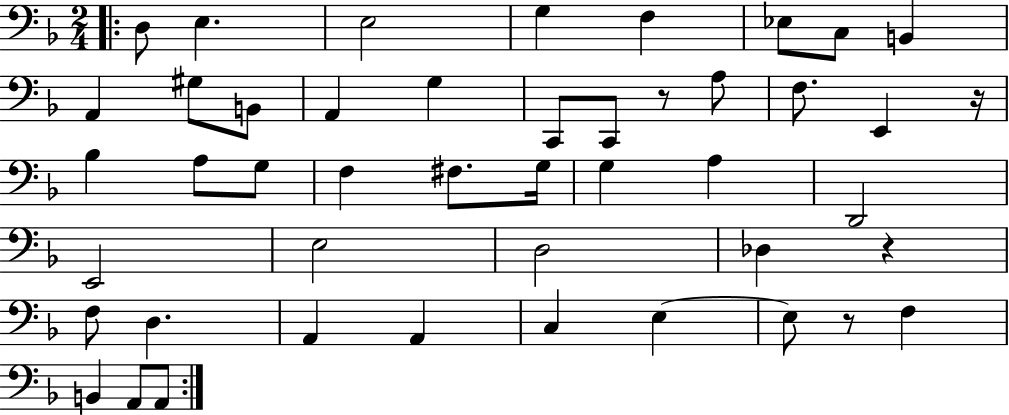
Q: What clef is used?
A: bass